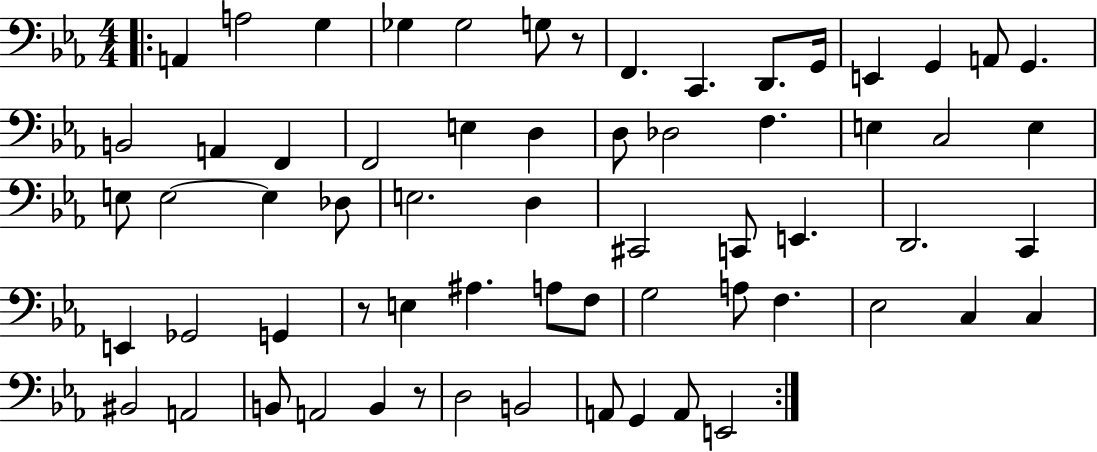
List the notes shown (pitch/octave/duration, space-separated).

A2/q A3/h G3/q Gb3/q Gb3/h G3/e R/e F2/q. C2/q. D2/e. G2/s E2/q G2/q A2/e G2/q. B2/h A2/q F2/q F2/h E3/q D3/q D3/e Db3/h F3/q. E3/q C3/h E3/q E3/e E3/h E3/q Db3/e E3/h. D3/q C#2/h C2/e E2/q. D2/h. C2/q E2/q Gb2/h G2/q R/e E3/q A#3/q. A3/e F3/e G3/h A3/e F3/q. Eb3/h C3/q C3/q B#2/h A2/h B2/e A2/h B2/q R/e D3/h B2/h A2/e G2/q A2/e E2/h